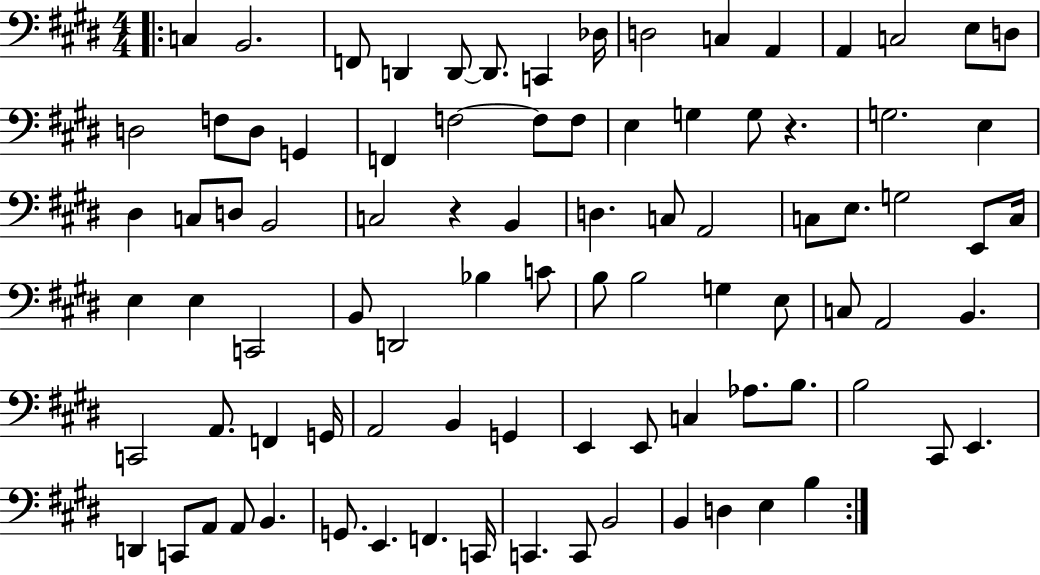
C3/q B2/h. F2/e D2/q D2/e D2/e. C2/q Db3/s D3/h C3/q A2/q A2/q C3/h E3/e D3/e D3/h F3/e D3/e G2/q F2/q F3/h F3/e F3/e E3/q G3/q G3/e R/q. G3/h. E3/q D#3/q C3/e D3/e B2/h C3/h R/q B2/q D3/q. C3/e A2/h C3/e E3/e. G3/h E2/e C3/s E3/q E3/q C2/h B2/e D2/h Bb3/q C4/e B3/e B3/h G3/q E3/e C3/e A2/h B2/q. C2/h A2/e. F2/q G2/s A2/h B2/q G2/q E2/q E2/e C3/q Ab3/e. B3/e. B3/h C#2/e E2/q. D2/q C2/e A2/e A2/e B2/q. G2/e. E2/q. F2/q. C2/s C2/q. C2/e B2/h B2/q D3/q E3/q B3/q